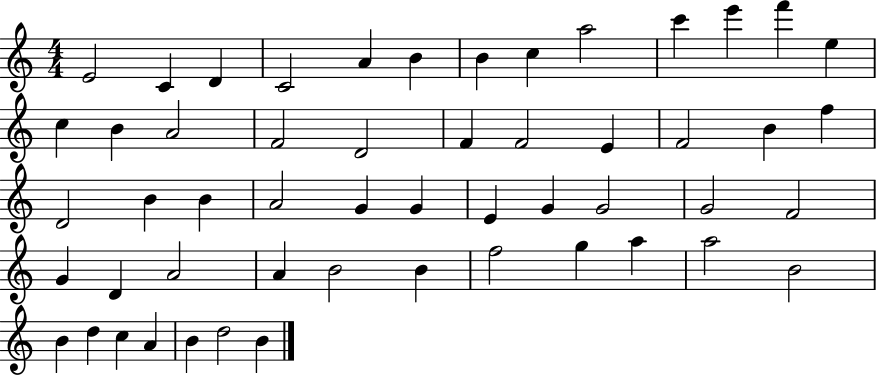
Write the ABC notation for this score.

X:1
T:
M:4/4
L:1/8
K:C
E4 C2 D2 | C4 A2 B2 | B2 c2 a4 | c'2 e'2 f'2 e2 |
c2 B2 A4 | F4 D4 | F2 F4 E2 | F4 B2 f2 |
D4 B2 B2 | A4 G2 G2 | E2 G2 G4 | G4 F4 |
G2 D2 A4 | A2 B4 B2 | f4 g2 a2 | a4 B4 |
B2 d2 c2 A2 | B2 d4 B2 |]